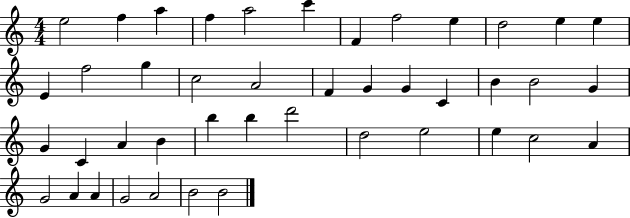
{
  \clef treble
  \numericTimeSignature
  \time 4/4
  \key c \major
  e''2 f''4 a''4 | f''4 a''2 c'''4 | f'4 f''2 e''4 | d''2 e''4 e''4 | \break e'4 f''2 g''4 | c''2 a'2 | f'4 g'4 g'4 c'4 | b'4 b'2 g'4 | \break g'4 c'4 a'4 b'4 | b''4 b''4 d'''2 | d''2 e''2 | e''4 c''2 a'4 | \break g'2 a'4 a'4 | g'2 a'2 | b'2 b'2 | \bar "|."
}